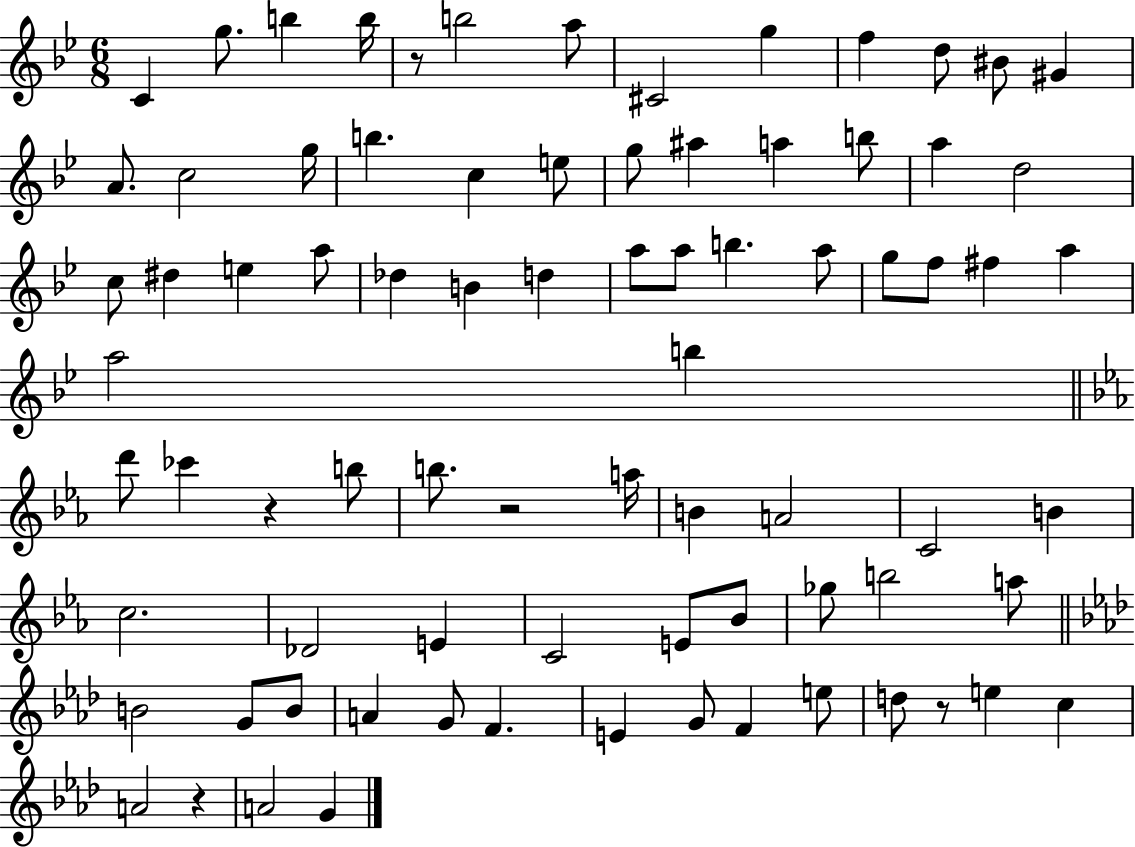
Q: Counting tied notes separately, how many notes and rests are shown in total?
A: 80